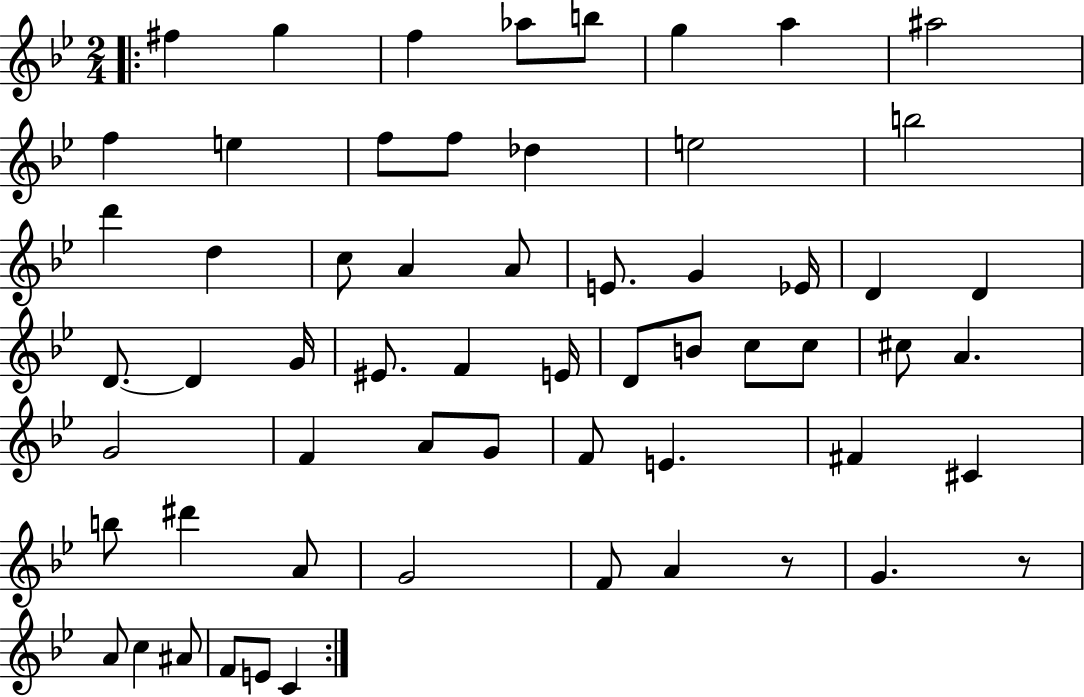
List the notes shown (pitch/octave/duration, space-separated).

F#5/q G5/q F5/q Ab5/e B5/e G5/q A5/q A#5/h F5/q E5/q F5/e F5/e Db5/q E5/h B5/h D6/q D5/q C5/e A4/q A4/e E4/e. G4/q Eb4/s D4/q D4/q D4/e. D4/q G4/s E#4/e. F4/q E4/s D4/e B4/e C5/e C5/e C#5/e A4/q. G4/h F4/q A4/e G4/e F4/e E4/q. F#4/q C#4/q B5/e D#6/q A4/e G4/h F4/e A4/q R/e G4/q. R/e A4/e C5/q A#4/e F4/e E4/e C4/q